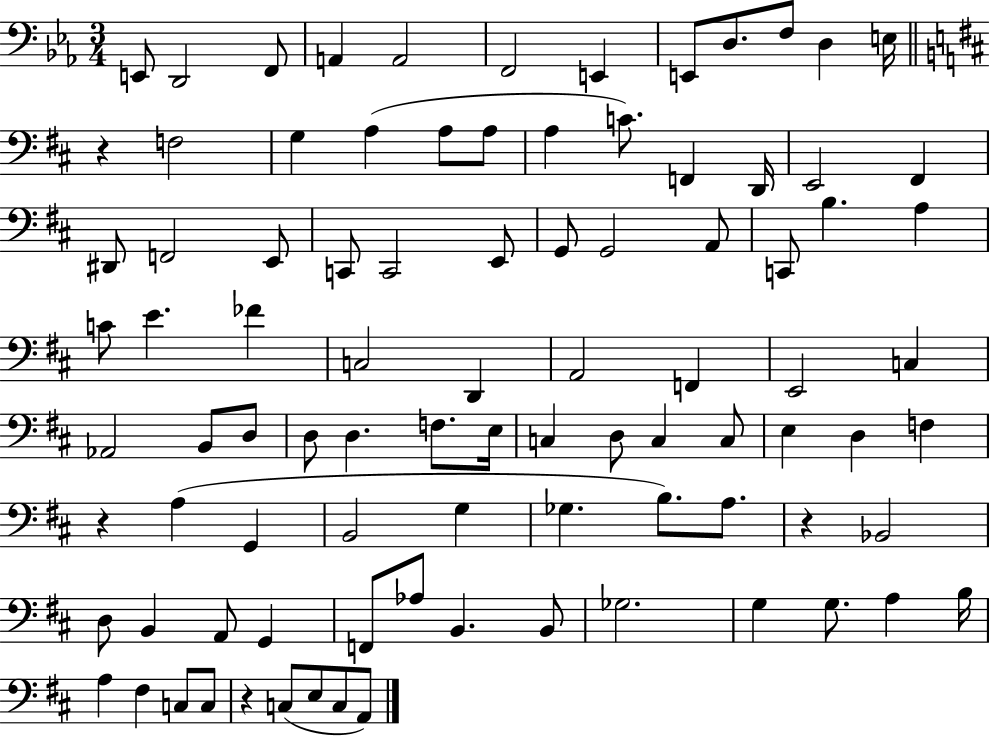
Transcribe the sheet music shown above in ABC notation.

X:1
T:
M:3/4
L:1/8
K:Eb clef=bass
=E,, D,,4 F,, | =A,,2 =A,,4 | F,,4 =E,,2 | =E,, D,3/2 F, D,2 =E,/2 ||
K:D clef=bass
z2 =F,4 | G,2 (A,2 A, A, | A,2 =C3/2) =F,,2 D,,/2 | E,,4 F,,2 |
^D,, =F,,4 E,, | =C,, =C,,4 E,, | G,, G,,4 A,, | =C,, B,3 A,2 |
=C E3 _F2 | =C,4 D,,2 | A,,4 =F,,2 | E,,4 =C,2 |
_A,,4 B,, D, | D, D,3 =F,3/2 E,/2 | =C,2 D, =C,2 =C, | E,2 D,2 =F,2 |
z2 (A,2 G,,2 | B,,4 G,2 | _G,3 B,3/2) A,3/2 | z2 _B,,4 |
D, B,,2 A,, G,,2 | =F,, _A, B,,3 B,, | _G,6 | G,2 G,3/2 A,2 B,/2 |
A,2 F,2 =C, =C, | z2 (=C, E, =C, A,,) |]